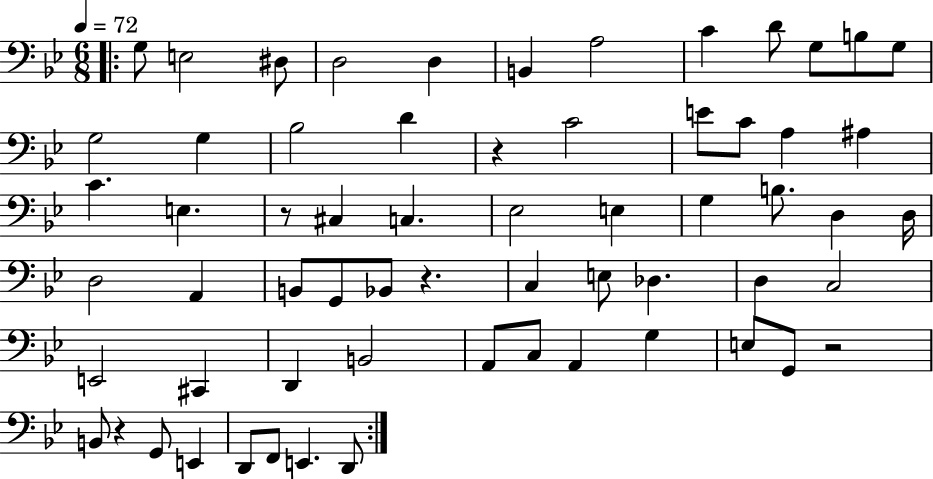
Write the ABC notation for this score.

X:1
T:
M:6/8
L:1/8
Q:1/4=72
K:Bb clef=bass
|: G, =E,4 ^D, | D,4 D,2 | =B,,2 A,4 | C2 D G, =B, G, |
G,4 G,2 | B,4 D2 | z2 C4 | =E C A,2 ^A,2 |
C3 =E,3 | z ^C,2 =C,3 | E,4 =E,2 | G,2 =B,3/2 D,2 D,/2 |
D,4 A,,2 | =B,, G,, _B,, z3 | C,2 =E, _D,3 | D,2 C,4 |
=E,,4 ^C,,2 | D,,2 =B,,4 | A,, C, A,,2 G,2 | =E, G,, z4 |
=B,, z2 G,, =E,,2 | D,, F,, =E,,3 D,, :|